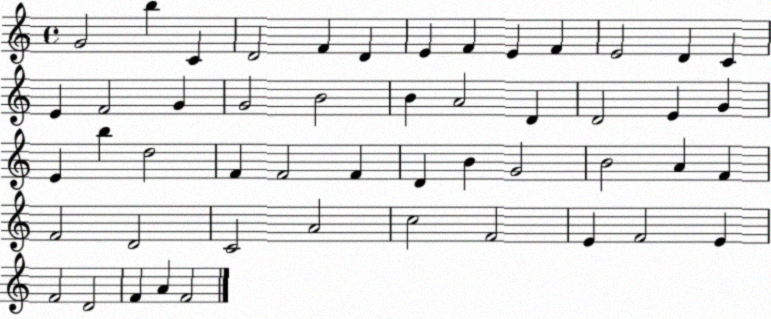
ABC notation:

X:1
T:
M:C
L:1/8
K:C
G4 b2 C2 | D4 F2 D2 | E2 F2 E2 F2 | E4 D2 C2 |
E2 F4 G2 | G4 B4 | B2 A4 D2 | D4 E2 G2 |
E2 b2 d4 | F2 F4 F2 | D2 B2 G4 | B4 A2 F2 |
F4 D4 | C4 A4 | c4 F4 | E2 F4 E2 |
F4 D4 | F2 A2 F4 |]